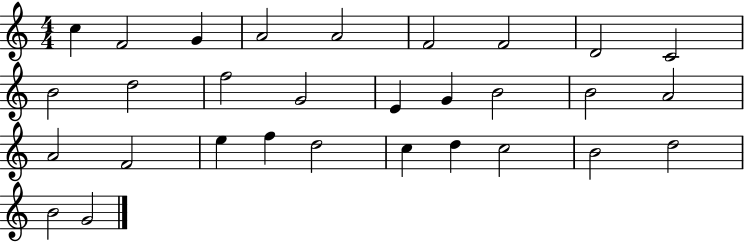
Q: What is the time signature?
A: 4/4